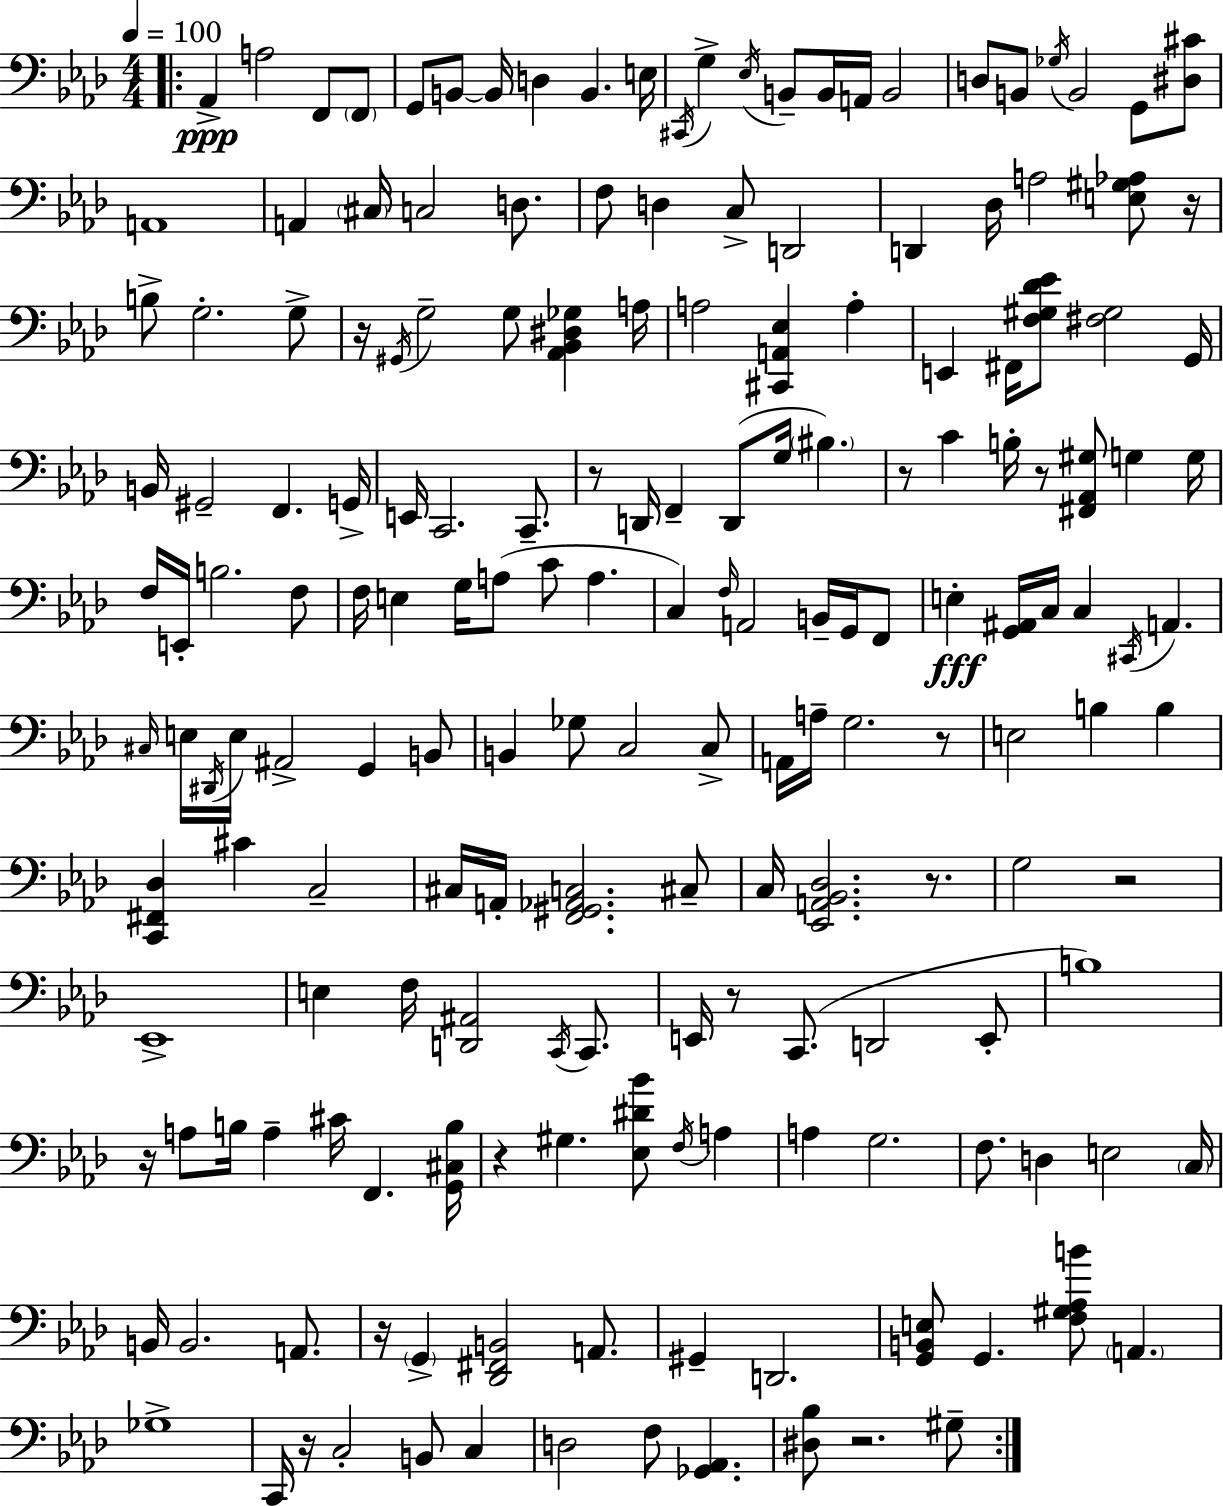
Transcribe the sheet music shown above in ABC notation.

X:1
T:
M:4/4
L:1/8
Q:1/4=100
K:Fm clef=bass
|: !ppp!!accent!A,,2 =A,4 F,, F,, | G,, =B,,- =B,,/2 =D,2 =B,,3 =E,/2 | {/^C,,/2} !accent!G,2 {/E,/2} !tenuto!=B,, =B,,/2 =A,,/2 =B,,4 | =D, =B,, {/_G,/2} =B,,4 =G,, [^D,^C] |
=A,,8 | =A,,2 ^C,/2 =C,4 =D,3/2 | F, =D,2 !accent!C, =D,,4 | =D,,2 _D,/2 =A,4 [=E,^G,_A,] z/2 |
!accent!=B, .G,6 !accent!G, | z/2 {/^G,,/2} !tenuto!=G,4 =G, [A,,B,,^D,_G,]2 =A,/2 | =A,4 [^C,,=A,,E,]2 .=A,2 | =E,,2 ^F,,/2 [=F,^G,D_E] [^F,^G,]4 =G,,/2 |
=B,,/2 !tenuto!^G,,4 F,,3 !accent!=G,,/2 | =E,,/2 C,,6 !tenuto!C,,3/2 | z =D,,/2 !tenuto!F,,2 (=D,, G,/2 ^B,3) | z C2 .=B,/2 z [^F,,A,,^G,] =G,2 =G,/2 |
F,/2 .=E,,/2 =B,6 F, | F,/2 =E,2 G,/2 (=A, C =A,3 | C,2) {F,/2} =A,,4 !tenuto!=B,,/2 G,,/2 F,, | !fff!.=E,2 [G,,^A,,]/2 C,/2 C,2 {/^C,,/2} =A,,3 |
{^C,/2} =E,/2 {/^D,,/2} =E,/2 !accent!^A,,4 G,,2 =B,, | =B,,2 _G, C,4 !accent!C, | =A,,/2 !tenuto!=A,/2 G,6 z | =E,4 =B,2 =B,2 |
[C,,^F,,D,]2 ^C2 !tenuto!=C,4 | ^C,/2 .=A,,/2 [F,,^G,,_A,,=C,]6 !tenuto!^C, | C,/2 [E,,=A,,B,,D,]6 z3/2 | G,4 z4 |
!accent!E,,8 | =E,2 F,/2 [=D,,^A,,]4 {/C,,/2} C,,3/2 | =E,,/2 z (C,,3/2 =D,,4 .=E,, | =B,8) |
z/2 =A, =B,/2 !tenuto!=A,2 ^C/2 F,,3 [G,,^C,=B,]/2 | z2 ^G,3 [E,^DB] {/F,/2} =A,2 | =A,2 G,6 | F,3/2 =D,2 =E,4 C,/2 |
=B,,/2 =B,,6 =A,,3/2 | z/2 !accent!G,,2 [D,,^F,,=B,,]4 =A,,3/2 | !tenuto!^G,,2 =D,,6 | [G,,=B,,=E,] G,,3 [F,^G,A,=B] =A,,3 |
!accent!_G,8 | C,,/2 z/2 .C,4 =B,, C,2 | =D,4 F, [_G,,A,,]3 | [^D,B,] z6 !tenuto!^G, :|